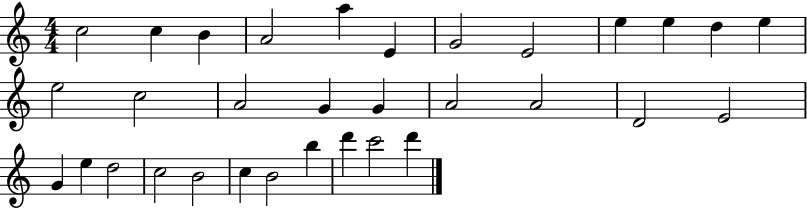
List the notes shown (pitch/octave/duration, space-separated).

C5/h C5/q B4/q A4/h A5/q E4/q G4/h E4/h E5/q E5/q D5/q E5/q E5/h C5/h A4/h G4/q G4/q A4/h A4/h D4/h E4/h G4/q E5/q D5/h C5/h B4/h C5/q B4/h B5/q D6/q C6/h D6/q